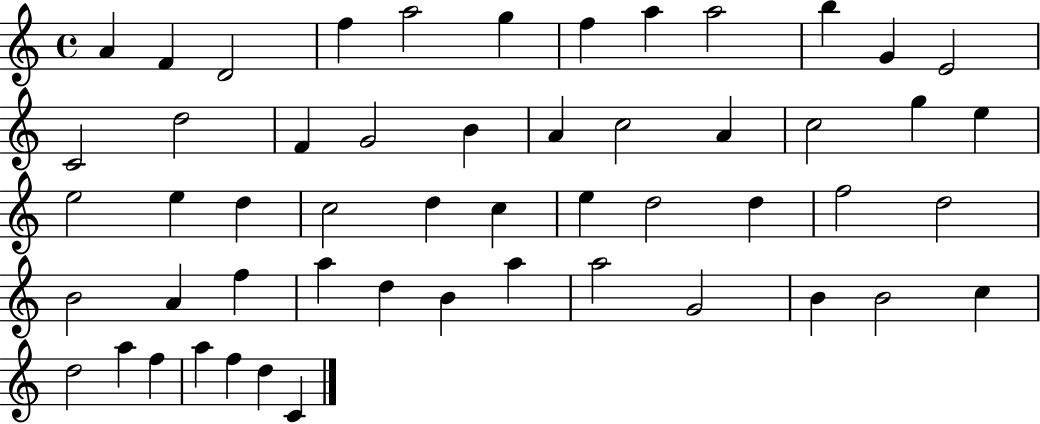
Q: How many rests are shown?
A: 0